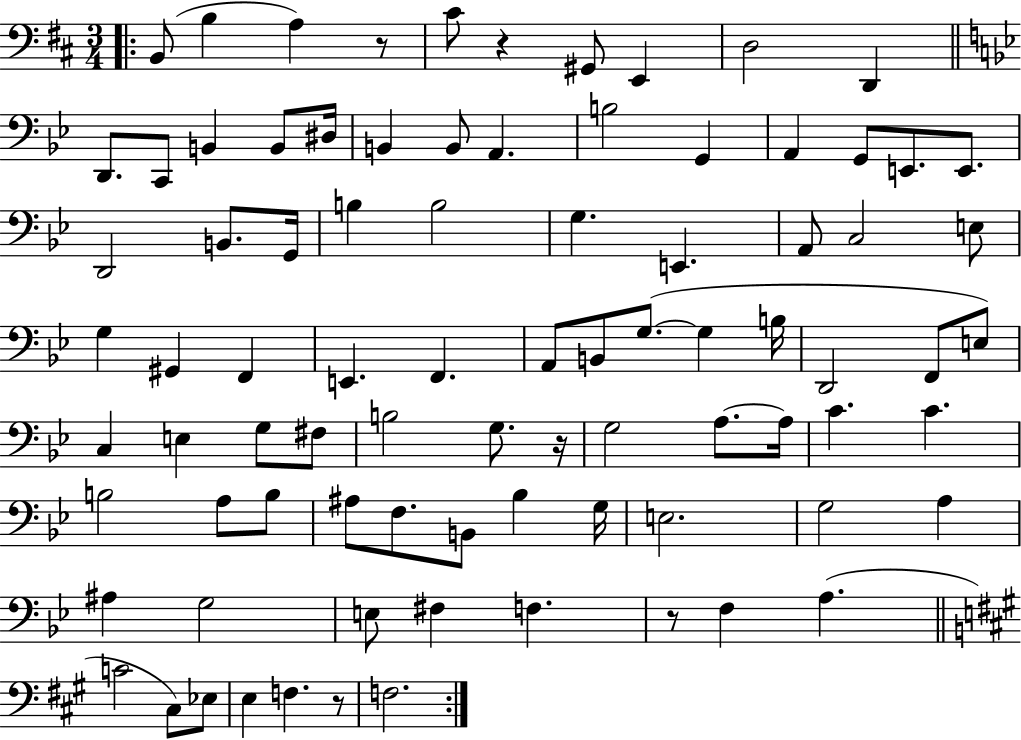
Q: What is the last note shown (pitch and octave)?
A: F3